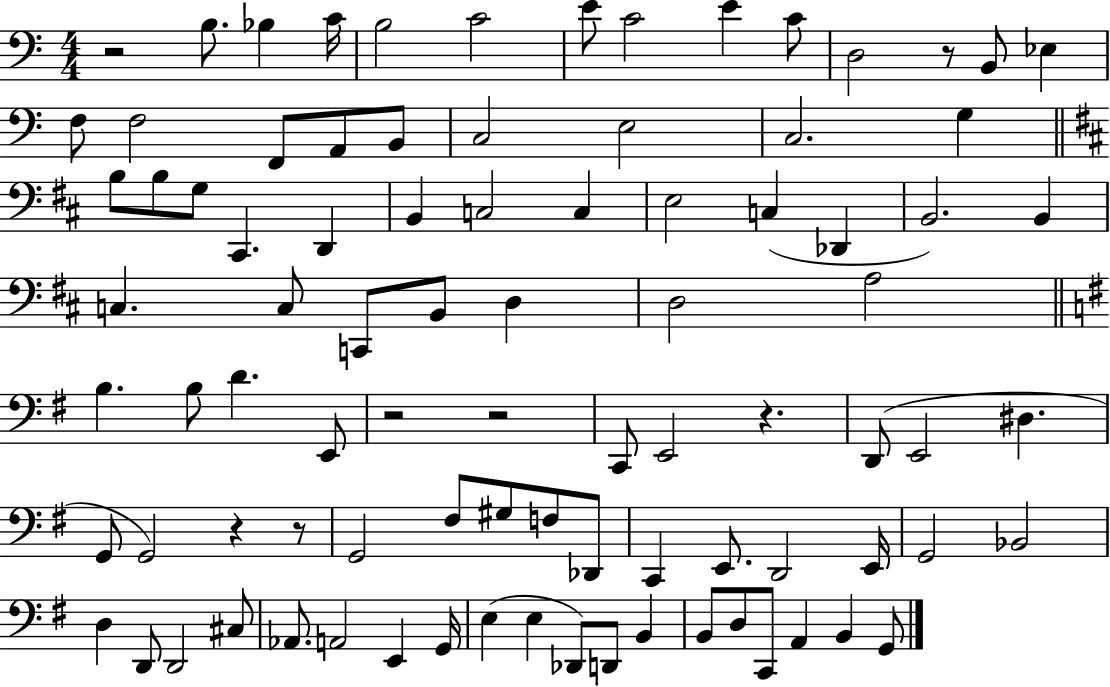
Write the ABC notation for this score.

X:1
T:
M:4/4
L:1/8
K:C clef=bass
z4 B,3/2 _B,2 C/2 | B,4 C4 | E C4 E2 C | D,4 z B,, _E,2 |
F, F,4 F,, A,, B,, | C,4 E,4 | C,6 G,2 ||
K:Bm clef=bass
B, B, G, C,,3 D,,2 | B,,2 =C,4 =C,2 | E,4 (=C,2 _D,,2 | B,,6) B,,2 |
=C,3 =C, =C,, B,, D,2 | D,4 A,4 ||
K:G clef=bass
B,3 B, D3 E,, | z4 z4 | C,, E,,4 z3 | (D,, E,,4 ^D,3 |
G,, G,,4) z2 z | G,,4 F, ^G, =F, _D,, | C,,2 E,,3/2 D,,4 E,,/2 | G,,4 _B,,4 |
D,2 D,, D,,4 ^C, | _A,,3/2 =A,,4 E,,2 G,,/2 | (E,2 E,2 _D,,) =D,, B,,2 | B,, D, C,, A,,2 B,,2 G,, |]